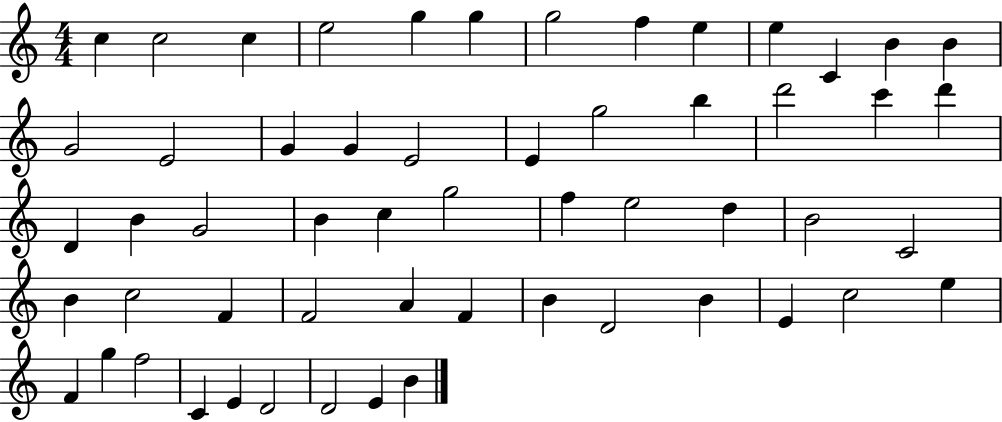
X:1
T:
M:4/4
L:1/8
K:C
c2 c4 c2 | e4 g2 g2 | g4 f2 e2 | e2 C2 B2 B2 |
G4 E4 | G2 G2 E4 | E2 g4 b2 | d'4 c'2 d'2 |
D2 B2 G4 | B2 c2 g4 | f2 e4 d2 | B4 C4 |
B2 c4 F2 | F4 A2 F2 | B2 D4 B2 | E2 c4 e2 |
F2 g2 f4 | C2 E2 D4 | D4 E2 B2 |]